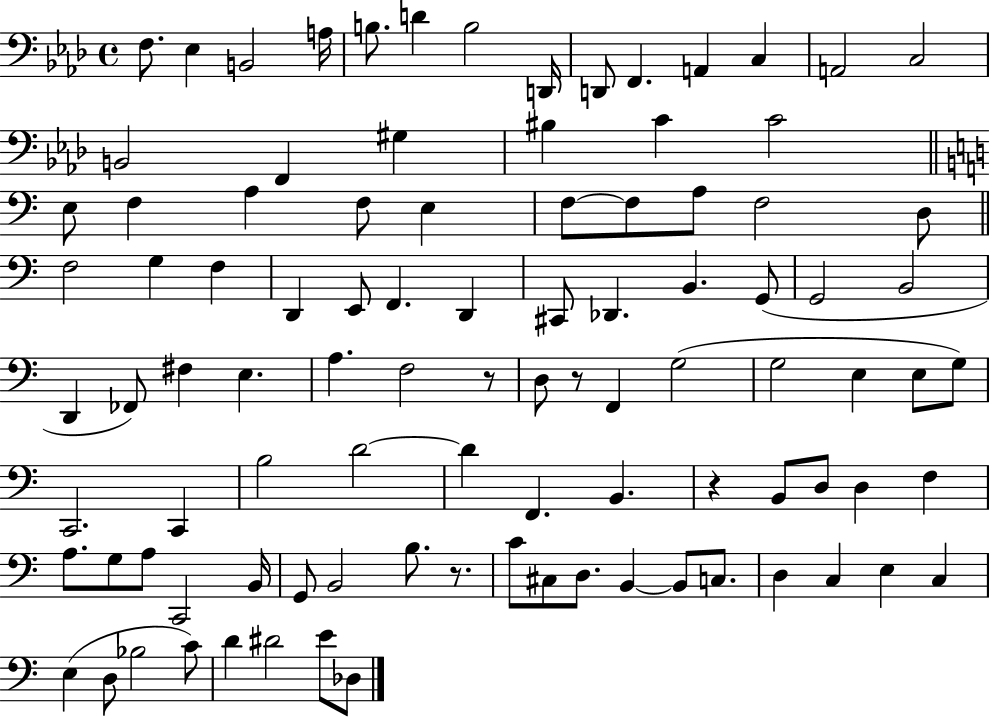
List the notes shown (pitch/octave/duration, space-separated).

F3/e. Eb3/q B2/h A3/s B3/e. D4/q B3/h D2/s D2/e F2/q. A2/q C3/q A2/h C3/h B2/h F2/q G#3/q B#3/q C4/q C4/h E3/e F3/q A3/q F3/e E3/q F3/e F3/e A3/e F3/h D3/e F3/h G3/q F3/q D2/q E2/e F2/q. D2/q C#2/e Db2/q. B2/q. G2/e G2/h B2/h D2/q Fb2/e F#3/q E3/q. A3/q. F3/h R/e D3/e R/e F2/q G3/h G3/h E3/q E3/e G3/e C2/h. C2/q B3/h D4/h D4/q F2/q. B2/q. R/q B2/e D3/e D3/q F3/q A3/e. G3/e A3/e C2/h B2/s G2/e B2/h B3/e. R/e. C4/e C#3/e D3/e. B2/q B2/e C3/e. D3/q C3/q E3/q C3/q E3/q D3/e Bb3/h C4/e D4/q D#4/h E4/e Db3/e